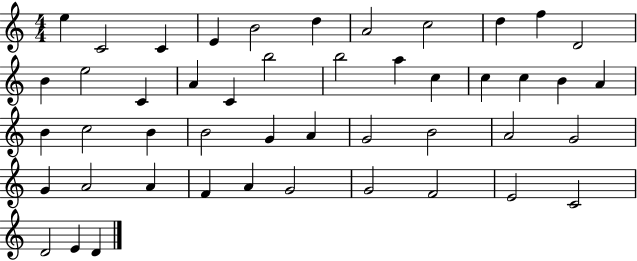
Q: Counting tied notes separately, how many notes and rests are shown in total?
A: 47